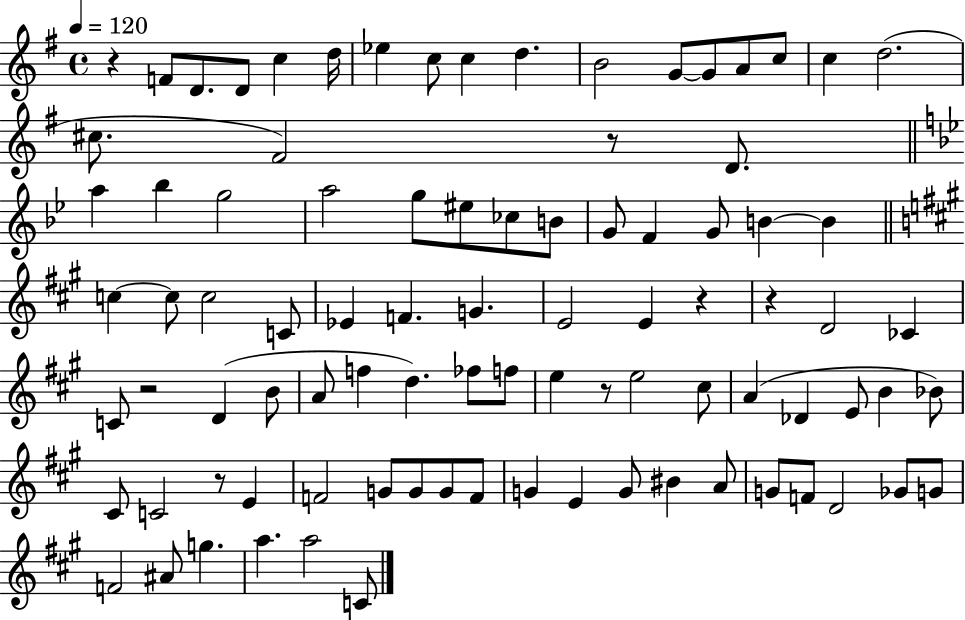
X:1
T:
M:C
L:1/8
Q:1/4=120
K:G
z2 =F D3/2 D c2 d/2 | _e2 c c2 d3 | B4 G- G A c | c2 (d6 |
^c3/2 F4) z D3/2 ||
K:Bb
a2 b2 g4 | a4 g ^e _c =B | G F2 G =B2- =B2 ||
K:A
=c2- =c =c4 =C | _E2 =F3 =G3 | E4 E2 z2 | z2 D4 _C2 |
=C z4 (D2 B | A =f2 d3) _f =f | e2 z e4 c | (A2 _D2 E B2 _B) |
C =C4 z E2 | =F4 =G =G =G =F | =G2 E2 =G ^B2 A | =G =F D4 _G =G |
=F4 ^A =g3 | a3 a4 =C |]